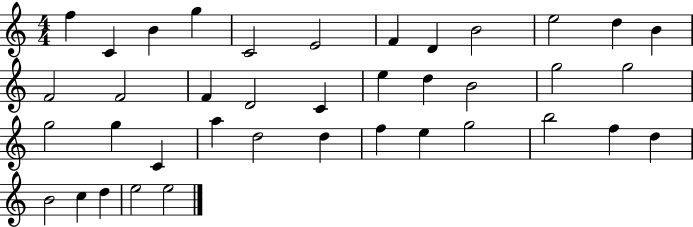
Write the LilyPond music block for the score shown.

{
  \clef treble
  \numericTimeSignature
  \time 4/4
  \key c \major
  f''4 c'4 b'4 g''4 | c'2 e'2 | f'4 d'4 b'2 | e''2 d''4 b'4 | \break f'2 f'2 | f'4 d'2 c'4 | e''4 d''4 b'2 | g''2 g''2 | \break g''2 g''4 c'4 | a''4 d''2 d''4 | f''4 e''4 g''2 | b''2 f''4 d''4 | \break b'2 c''4 d''4 | e''2 e''2 | \bar "|."
}